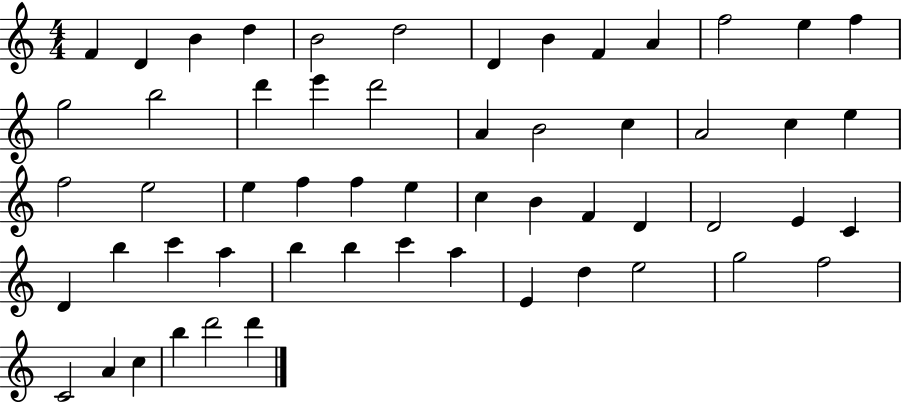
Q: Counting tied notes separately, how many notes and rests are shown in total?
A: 56